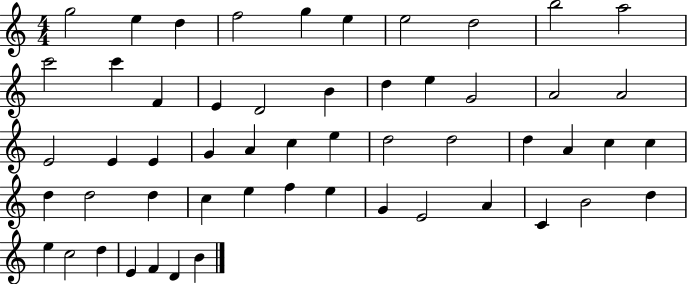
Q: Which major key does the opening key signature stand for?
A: C major